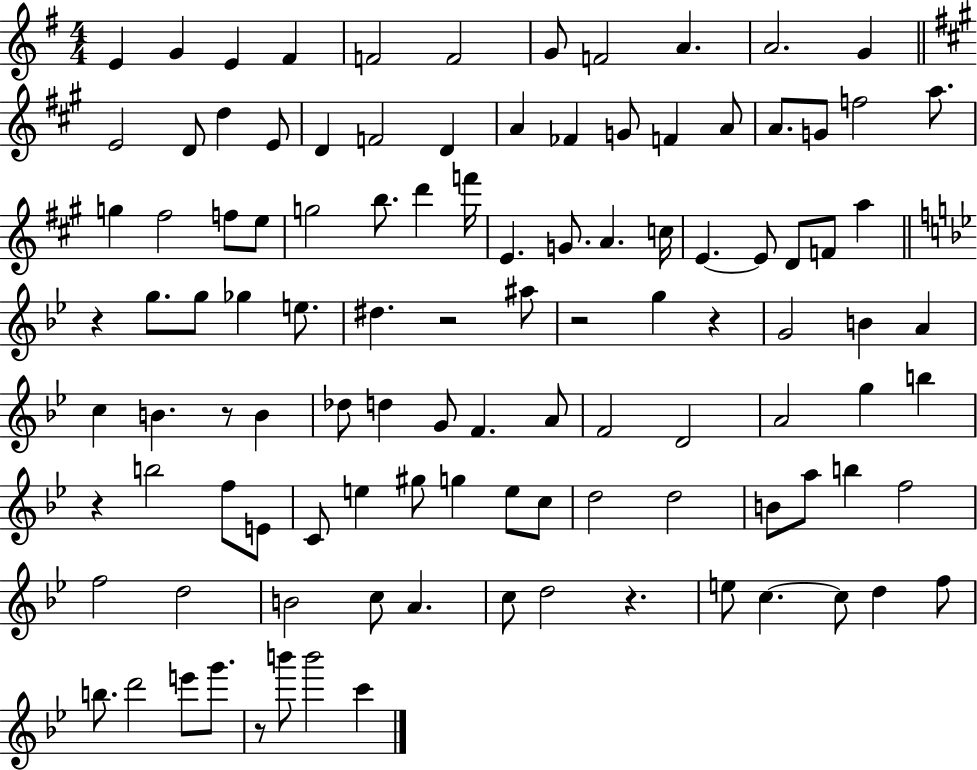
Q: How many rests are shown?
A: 8